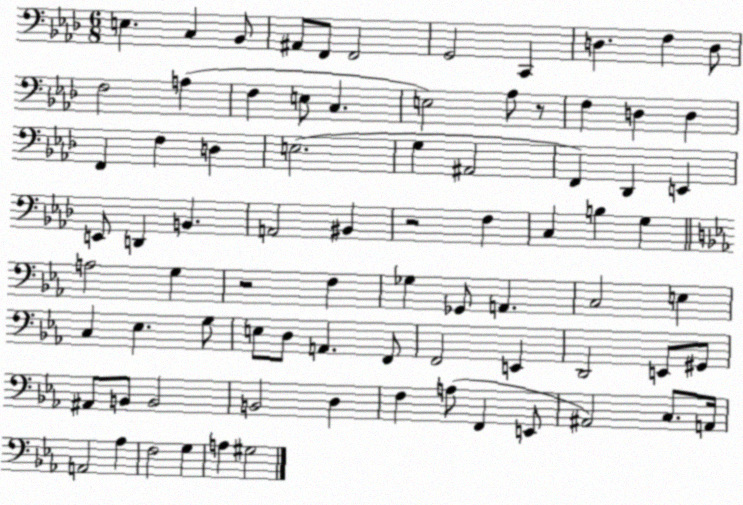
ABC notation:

X:1
T:
M:6/8
L:1/8
K:Ab clef=bass
=E,3 C,2 B,, | ^A,, F,, F,,4 | G,,4 C,,2 | =D,3 F,2 =D, |
F,4 (=A,2 | F,2 =E, C,3 | =E,4) A, z | F,2 =D,2 =D,2 |
F,,2 F,2 =D,2 | (=E,6 | G,2 ^A,,4 | F,,2) D,,2 =E,,2 |
=E,, =D,,2 =B,,3 | =A,,4 ^B,,2 | z4 F,2 | C,2 =B,2 G,2 ||
K:Cm clef=bass
=A,4 G,2 | z4 F,2 | _G,2 _G,, =A,,3 | C,4 =E,2 |
C,2 E,3 G, | =E, D, =A,,3 F,, | F,,4 =E,,2 | D,,4 =E,, ^G,, |
^A,, =B,, =B,,4 | =B,,4 D,2 | F,2 (=A, F,,2 =E,, | ^A,,4) C,3/2 =A,,/2 |
=A,,4 _A,2 | F,4 G,2 | =A,2 ^G,4 |]